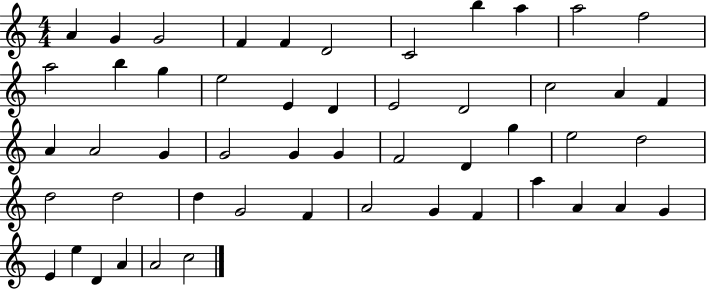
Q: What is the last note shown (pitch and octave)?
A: C5